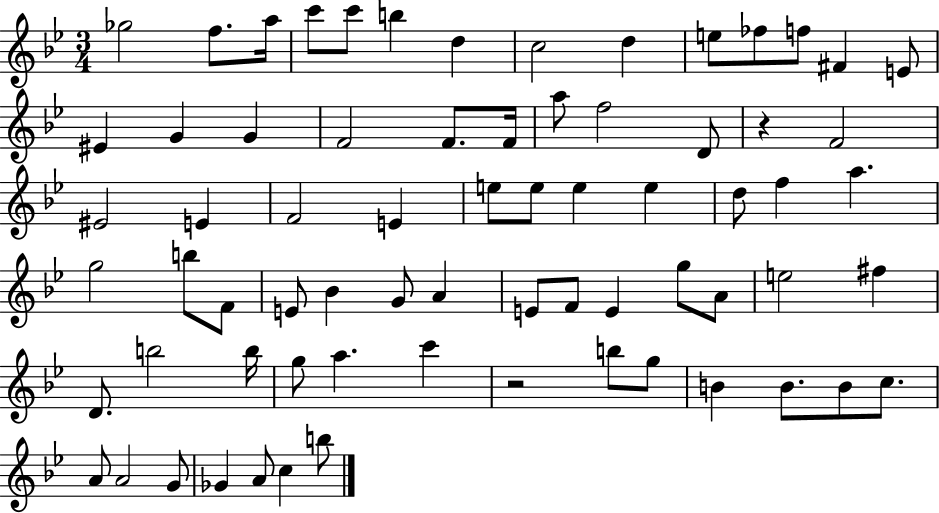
Gb5/h F5/e. A5/s C6/e C6/e B5/q D5/q C5/h D5/q E5/e Fb5/e F5/e F#4/q E4/e E#4/q G4/q G4/q F4/h F4/e. F4/s A5/e F5/h D4/e R/q F4/h E#4/h E4/q F4/h E4/q E5/e E5/e E5/q E5/q D5/e F5/q A5/q. G5/h B5/e F4/e E4/e Bb4/q G4/e A4/q E4/e F4/e E4/q G5/e A4/e E5/h F#5/q D4/e. B5/h B5/s G5/e A5/q. C6/q R/h B5/e G5/e B4/q B4/e. B4/e C5/e. A4/e A4/h G4/e Gb4/q A4/e C5/q B5/e